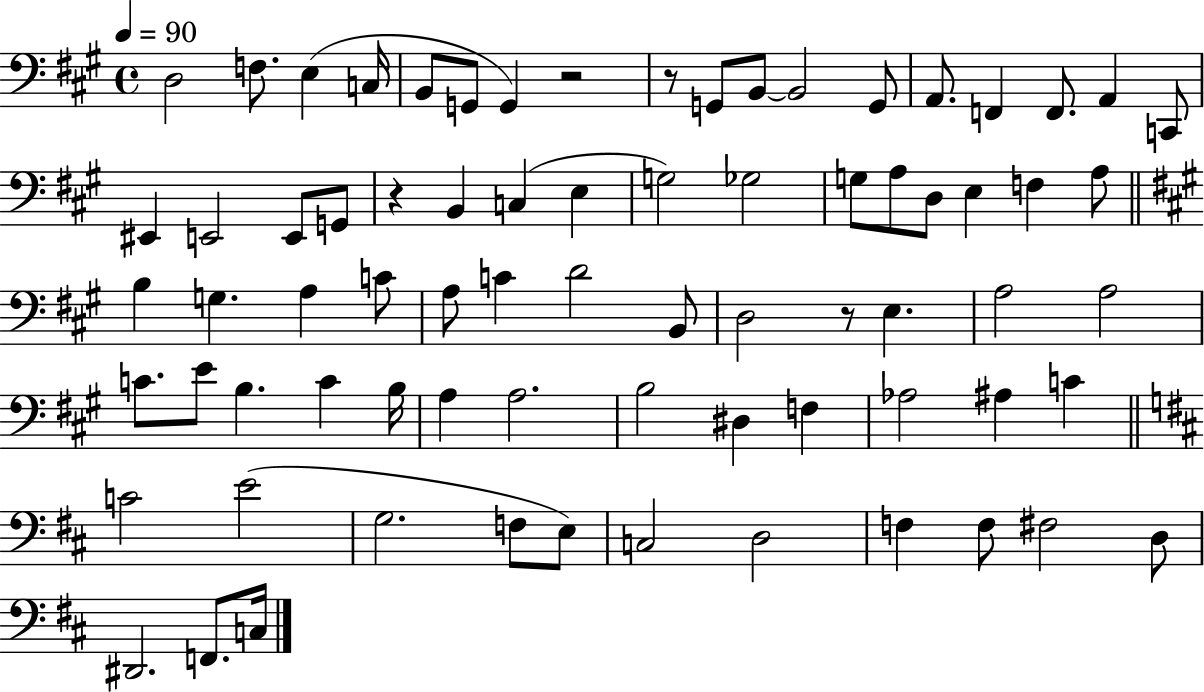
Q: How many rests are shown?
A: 4